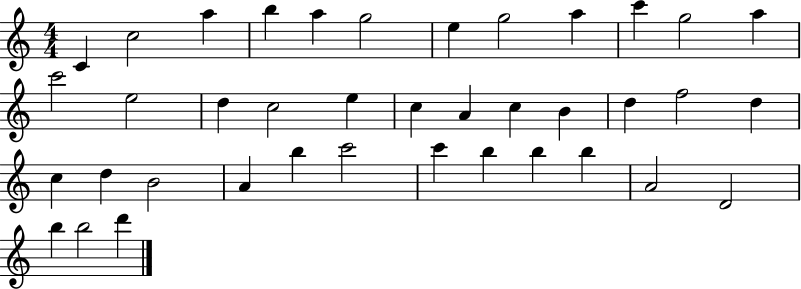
{
  \clef treble
  \numericTimeSignature
  \time 4/4
  \key c \major
  c'4 c''2 a''4 | b''4 a''4 g''2 | e''4 g''2 a''4 | c'''4 g''2 a''4 | \break c'''2 e''2 | d''4 c''2 e''4 | c''4 a'4 c''4 b'4 | d''4 f''2 d''4 | \break c''4 d''4 b'2 | a'4 b''4 c'''2 | c'''4 b''4 b''4 b''4 | a'2 d'2 | \break b''4 b''2 d'''4 | \bar "|."
}